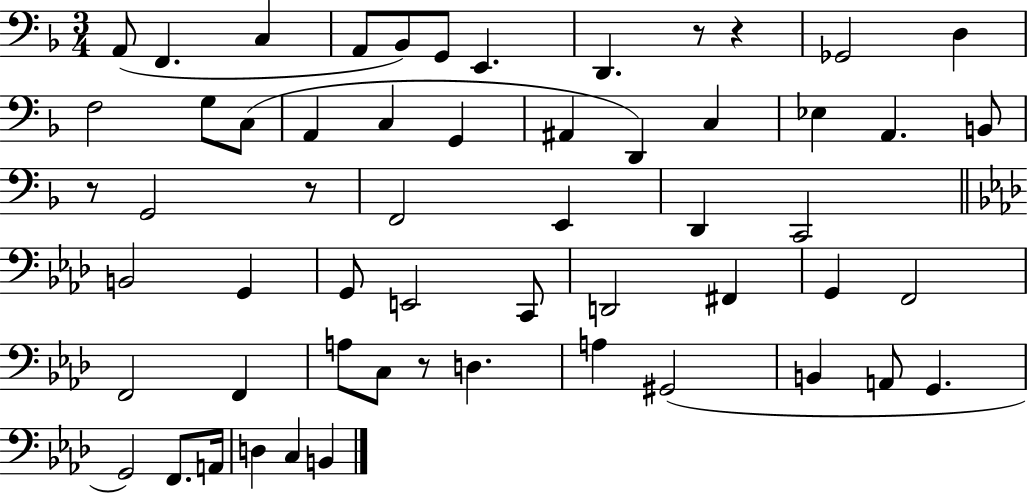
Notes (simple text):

A2/e F2/q. C3/q A2/e Bb2/e G2/e E2/q. D2/q. R/e R/q Gb2/h D3/q F3/h G3/e C3/e A2/q C3/q G2/q A#2/q D2/q C3/q Eb3/q A2/q. B2/e R/e G2/h R/e F2/h E2/q D2/q C2/h B2/h G2/q G2/e E2/h C2/e D2/h F#2/q G2/q F2/h F2/h F2/q A3/e C3/e R/e D3/q. A3/q G#2/h B2/q A2/e G2/q. G2/h F2/e. A2/s D3/q C3/q B2/q